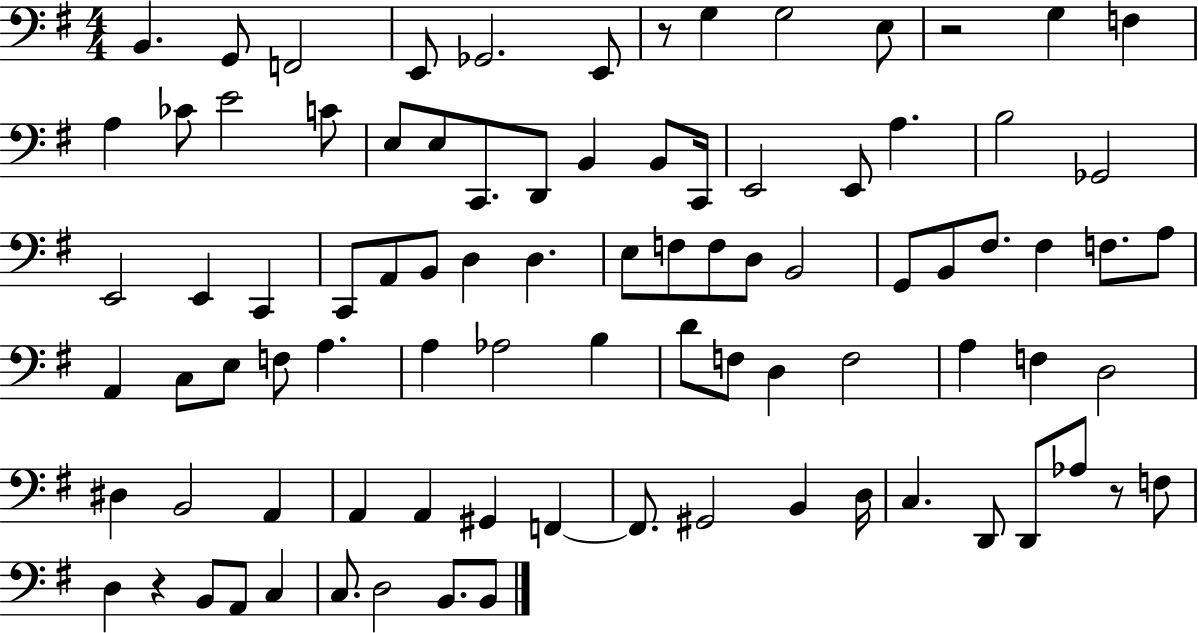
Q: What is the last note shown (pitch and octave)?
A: B2